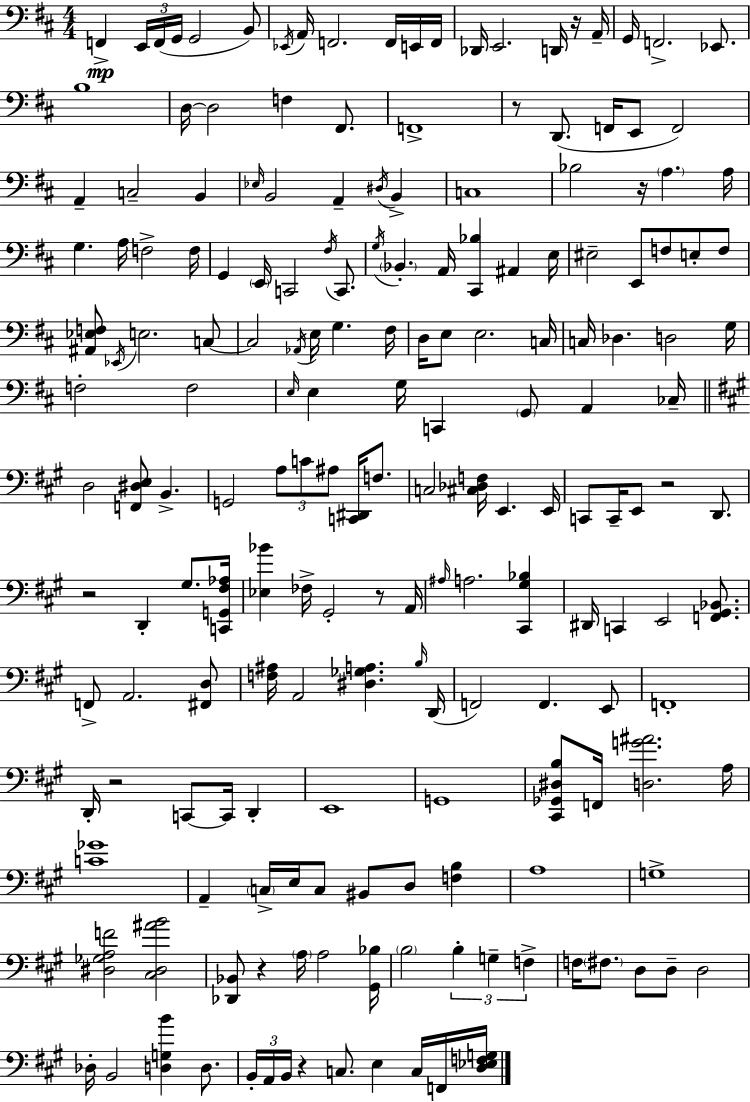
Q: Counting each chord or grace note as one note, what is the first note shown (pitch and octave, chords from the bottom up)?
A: F2